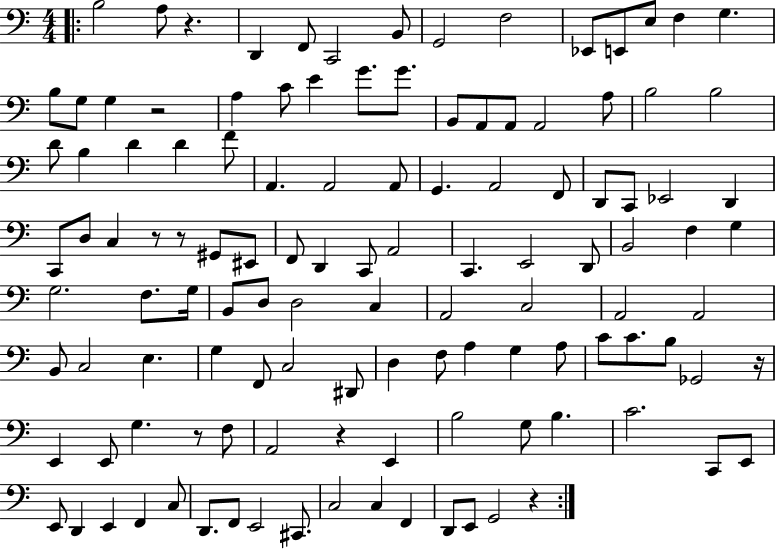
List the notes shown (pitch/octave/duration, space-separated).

B3/h A3/e R/q. D2/q F2/e C2/h B2/e G2/h F3/h Eb2/e E2/e E3/e F3/q G3/q. B3/e G3/e G3/q R/h A3/q C4/e E4/q G4/e. G4/e. B2/e A2/e A2/e A2/h A3/e B3/h B3/h D4/e B3/q D4/q D4/q F4/e A2/q. A2/h A2/e G2/q. A2/h F2/e D2/e C2/e Eb2/h D2/q C2/e D3/e C3/q R/e R/e G#2/e E#2/e F2/e D2/q C2/e A2/h C2/q. E2/h D2/e B2/h F3/q G3/q G3/h. F3/e. G3/s B2/e D3/e D3/h C3/q A2/h C3/h A2/h A2/h B2/e C3/h E3/q. G3/q F2/e C3/h D#2/e D3/q F3/e A3/q G3/q A3/e C4/e C4/e. B3/e Gb2/h R/s E2/q E2/e G3/q. R/e F3/e A2/h R/q E2/q B3/h G3/e B3/q. C4/h. C2/e E2/e E2/e D2/q E2/q F2/q C3/e D2/e. F2/e E2/h C#2/e. C3/h C3/q F2/q D2/e E2/e G2/h R/q